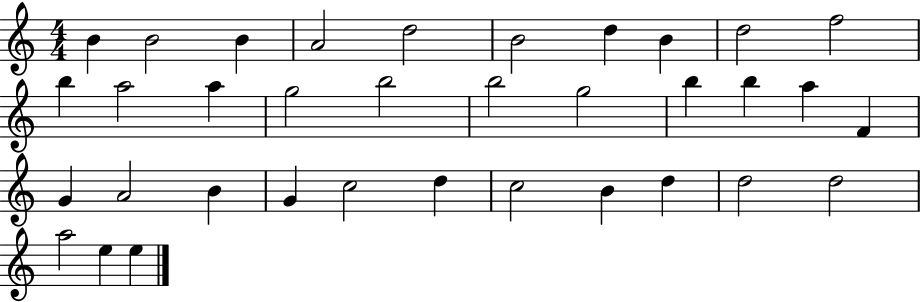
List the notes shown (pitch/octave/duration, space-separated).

B4/q B4/h B4/q A4/h D5/h B4/h D5/q B4/q D5/h F5/h B5/q A5/h A5/q G5/h B5/h B5/h G5/h B5/q B5/q A5/q F4/q G4/q A4/h B4/q G4/q C5/h D5/q C5/h B4/q D5/q D5/h D5/h A5/h E5/q E5/q